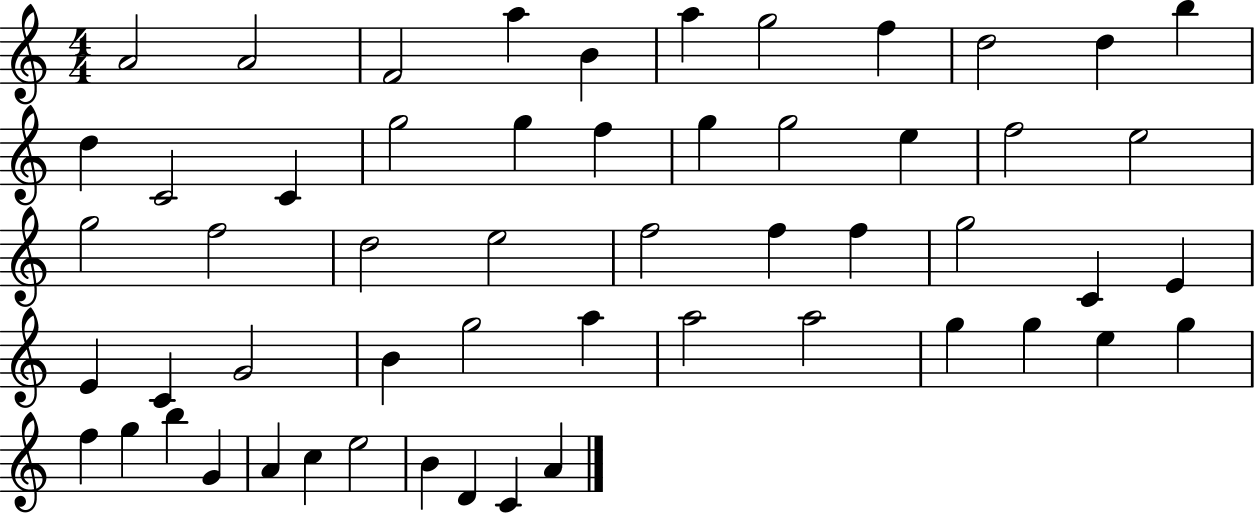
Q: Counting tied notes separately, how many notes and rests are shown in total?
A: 55